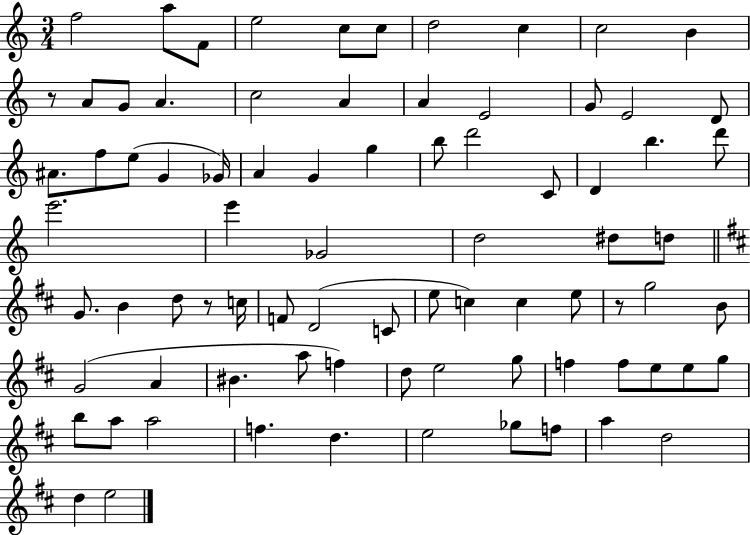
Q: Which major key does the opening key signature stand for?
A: C major